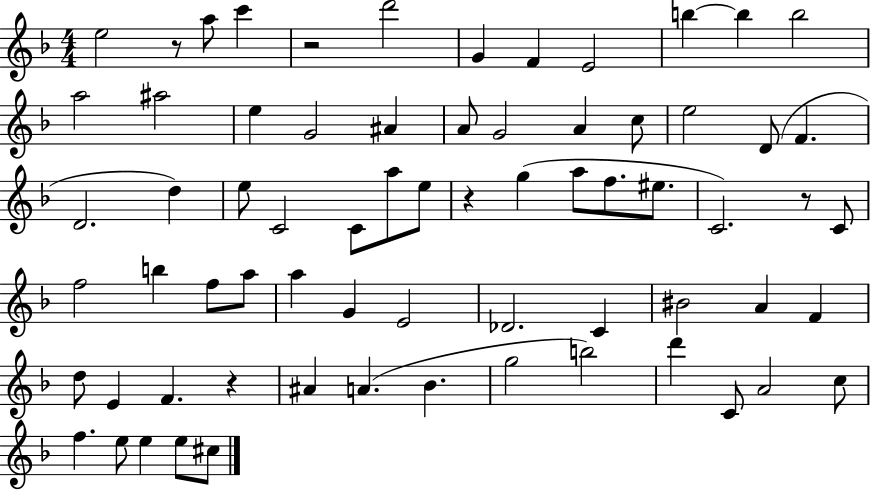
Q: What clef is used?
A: treble